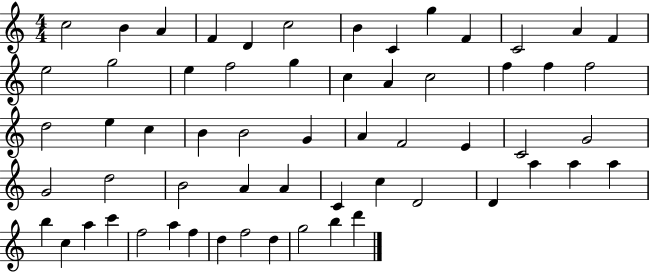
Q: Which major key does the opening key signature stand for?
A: C major